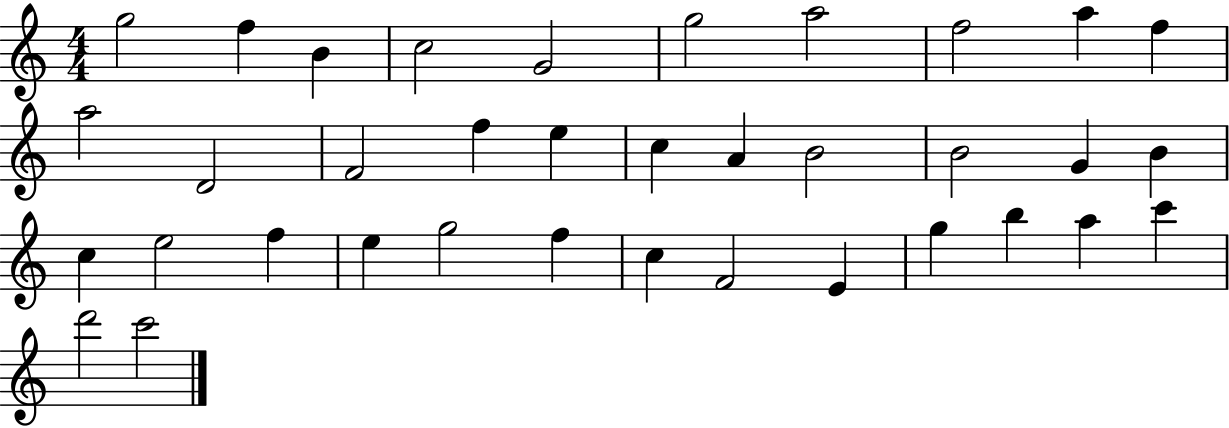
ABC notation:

X:1
T:
M:4/4
L:1/8
K:C
g4 f2 B2 | c4 G4 | g4 a4 | f4 a2 f2 |
a4 D4 | F4 f2 e2 | c2 A2 B4 | B4 G2 B2 |
c2 e4 f2 | e2 g4 f2 | c2 F4 E2 | g2 b2 a2 c'2 |
d'4 c'4 |]